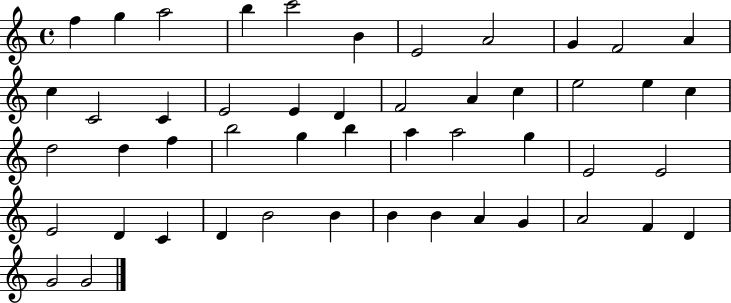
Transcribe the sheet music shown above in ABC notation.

X:1
T:
M:C
L:1/8
K:C
f2 g2 a4 | b2 c'4 B2 | E4 A4 | G2 F4 A2 |
c2 C4 C2 | E4 E2 D2 | F4 A2 c2 | e4 e2 c2 |
d4 d2 f2 | b4 g2 b2 | a2 a4 g2 | E4 E4 |
E4 D2 C2 | D2 B4 B2 | B2 B2 A2 G2 | A4 F2 D2 |
G4 G4 |]